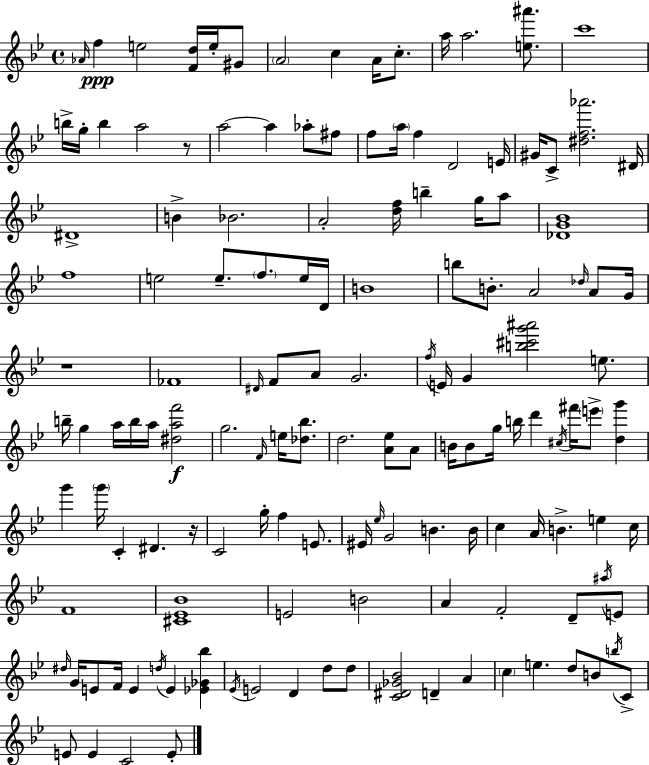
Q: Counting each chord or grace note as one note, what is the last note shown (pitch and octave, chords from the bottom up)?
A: E4